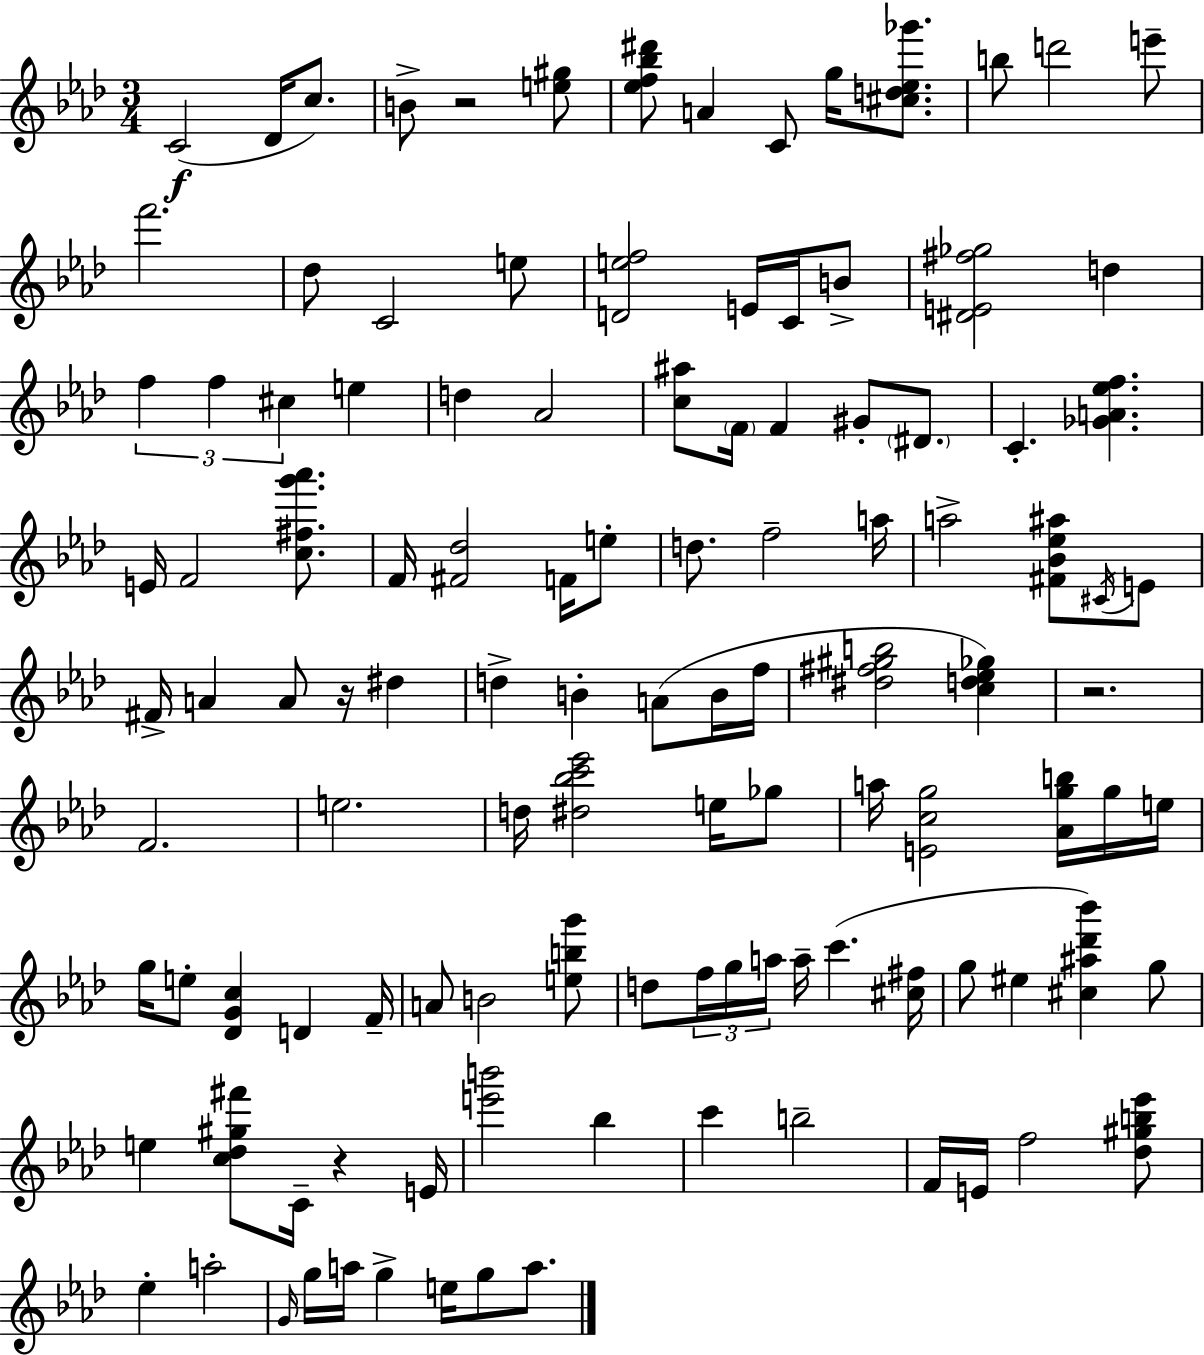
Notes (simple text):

C4/h Db4/s C5/e. B4/e R/h [E5,G#5]/e [Eb5,F5,Bb5,D#6]/e A4/q C4/e G5/s [C#5,D5,Eb5,Gb6]/e. B5/e D6/h E6/e F6/h. Db5/e C4/h E5/e [D4,E5,F5]/h E4/s C4/s B4/e [D#4,E4,F#5,Gb5]/h D5/q 3(F5/q F5/q C#5/q) E5/q D5/q Ab4/h [C5,A#5]/e F4/s F4/q G#4/e D#4/e. C4/q. [Gb4,A4,Eb5,F5]/q. E4/s F4/h [C5,F#5,G6,Ab6]/e. F4/s [F#4,Db5]/h F4/s E5/e D5/e. F5/h A5/s A5/h [F#4,Bb4,Eb5,A#5]/e {C#4/s} E4/e F#4/s A4/q A4/e R/s D#5/q D5/q B4/q A4/e B4/s F5/s [D#5,F#5,G#5,B5]/h [C5,D5,Eb5,Gb5]/q R/h. F4/h. E5/h. D5/s [D#5,Bb5,C6,Eb6]/h E5/s Gb5/e A5/s [E4,C5,G5]/h [Ab4,G5,B5]/s G5/s E5/s G5/s E5/e [Db4,G4,C5]/q D4/q F4/s A4/e B4/h [E5,B5,G6]/e D5/e 3(F5/s G5/s A5/s) A5/s C6/q. [C#5,F#5]/s G5/e E#5/q [C#5,A#5,Db6,Bb6]/q G5/e E5/q [C5,Db5,G#5,F#6]/e C4/s R/q E4/s [E6,B6]/h Bb5/q C6/q B5/h F4/s E4/s F5/h [Db5,G#5,B5,Eb6]/e Eb5/q A5/h {G4/s} G5/s A5/s G5/q E5/s G5/e A5/e.